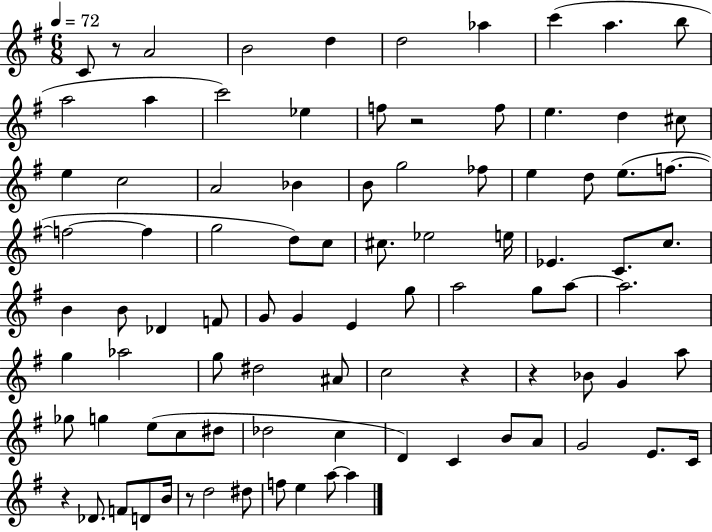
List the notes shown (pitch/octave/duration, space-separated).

C4/e R/e A4/h B4/h D5/q D5/h Ab5/q C6/q A5/q. B5/e A5/h A5/q C6/h Eb5/q F5/e R/h F5/e E5/q. D5/q C#5/e E5/q C5/h A4/h Bb4/q B4/e G5/h Fb5/e E5/q D5/e E5/e. F5/e. F5/h F5/q G5/h D5/e C5/e C#5/e. Eb5/h E5/s Eb4/q. C4/e. C5/e. B4/q B4/e Db4/q F4/e G4/e G4/q E4/q G5/e A5/h G5/e A5/e A5/h. G5/q Ab5/h G5/e D#5/h A#4/e C5/h R/q R/q Bb4/e G4/q A5/e Gb5/e G5/q E5/e C5/e D#5/e Db5/h C5/q D4/q C4/q B4/e A4/e G4/h E4/e. C4/s R/q Db4/e. F4/e D4/e B4/s R/e D5/h D#5/e F5/e E5/q A5/e A5/q